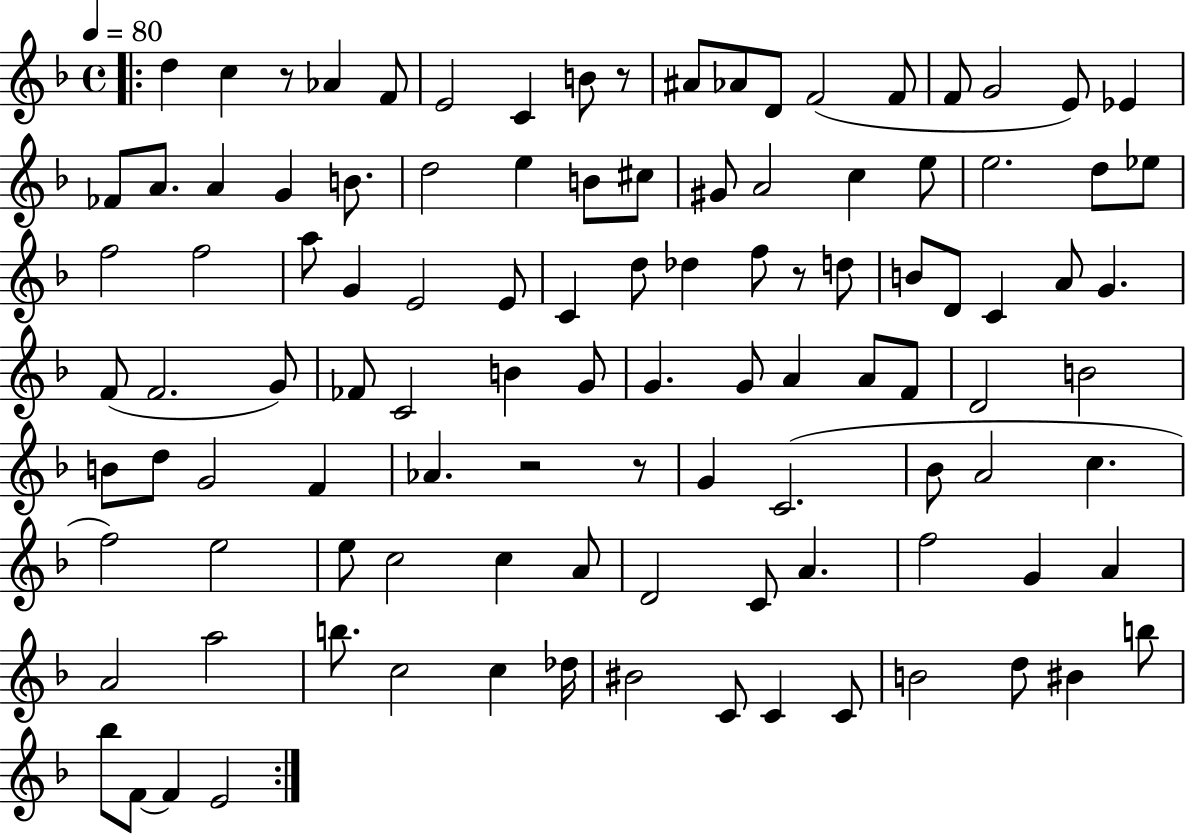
D5/q C5/q R/e Ab4/q F4/e E4/h C4/q B4/e R/e A#4/e Ab4/e D4/e F4/h F4/e F4/e G4/h E4/e Eb4/q Fb4/e A4/e. A4/q G4/q B4/e. D5/h E5/q B4/e C#5/e G#4/e A4/h C5/q E5/e E5/h. D5/e Eb5/e F5/h F5/h A5/e G4/q E4/h E4/e C4/q D5/e Db5/q F5/e R/e D5/e B4/e D4/e C4/q A4/e G4/q. F4/e F4/h. G4/e Fb4/e C4/h B4/q G4/e G4/q. G4/e A4/q A4/e F4/e D4/h B4/h B4/e D5/e G4/h F4/q Ab4/q. R/h R/e G4/q C4/h. Bb4/e A4/h C5/q. F5/h E5/h E5/e C5/h C5/q A4/e D4/h C4/e A4/q. F5/h G4/q A4/q A4/h A5/h B5/e. C5/h C5/q Db5/s B#4/h C4/e C4/q C4/e B4/h D5/e B#4/q B5/e Bb5/e F4/e F4/q E4/h